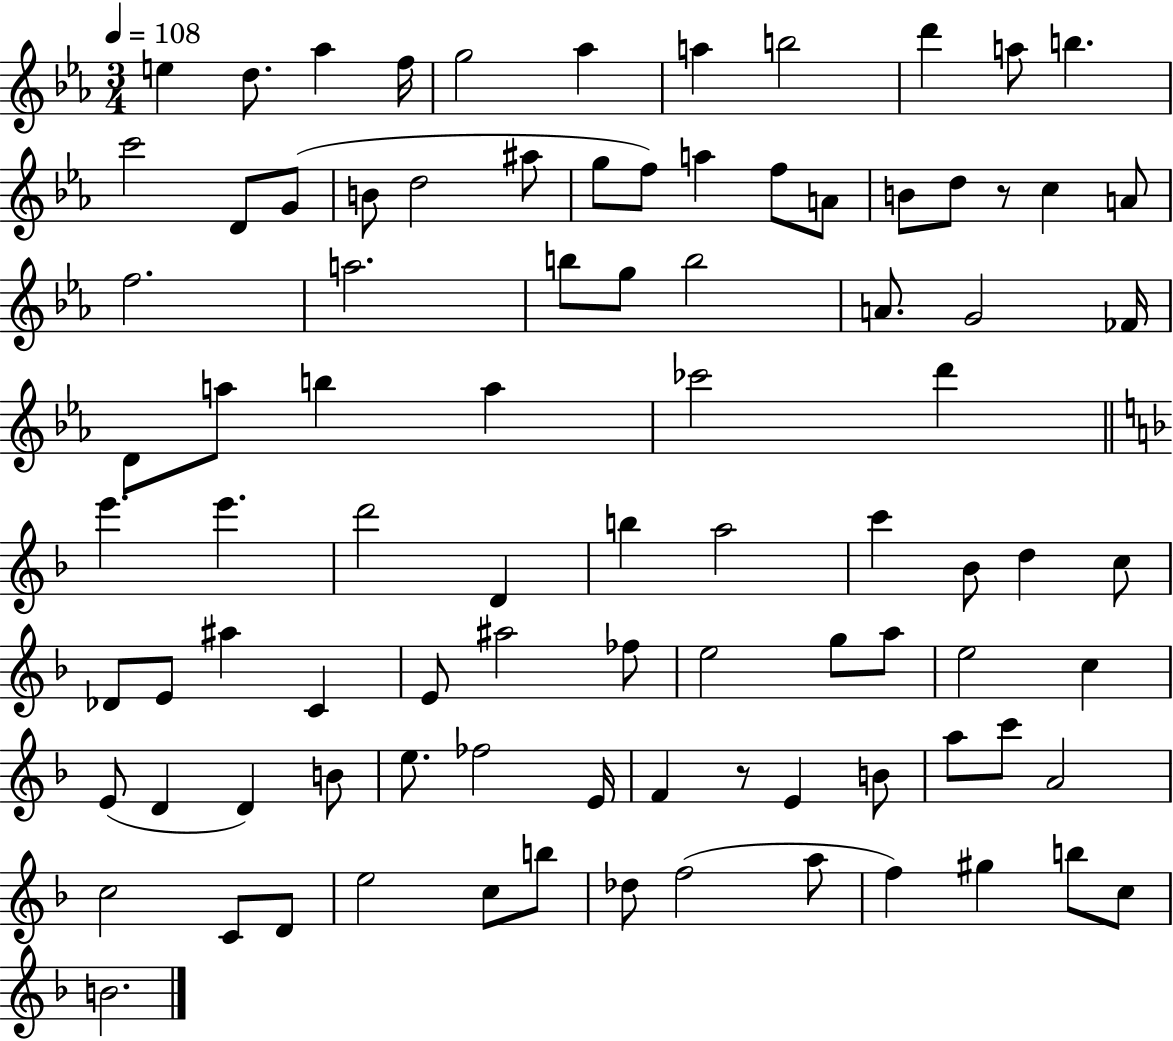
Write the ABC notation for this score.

X:1
T:
M:3/4
L:1/8
Q:1/4=108
K:Eb
=e2 d3/2 a2 f/2 | g4 a2 | =a2 =b4 | d'2 =a =b3 |
c'4 D (G | =B d4 ^a | g f) =a2 f =A | =B d z c2 =A |
f6 | =a6 | =b g =b4 | =A3/2 G4 _F/2 |
D =a =b2 =a2 | _c'4 d'2 ||
K:F
e'3 e'3 | d'4 D2 | =b2 a4 | c'2 B d2 c |
_D E ^a2 C2 | E ^a4 _f | e4 g a | e4 c2 |
(E D2 D2) =B | e3/2 _f4 E/2 | F2 z E2 =B | a c' A4 |
c4 C D | e4 c =b | _d (f4 a | f2) ^g2 =b c |
=B6 |]